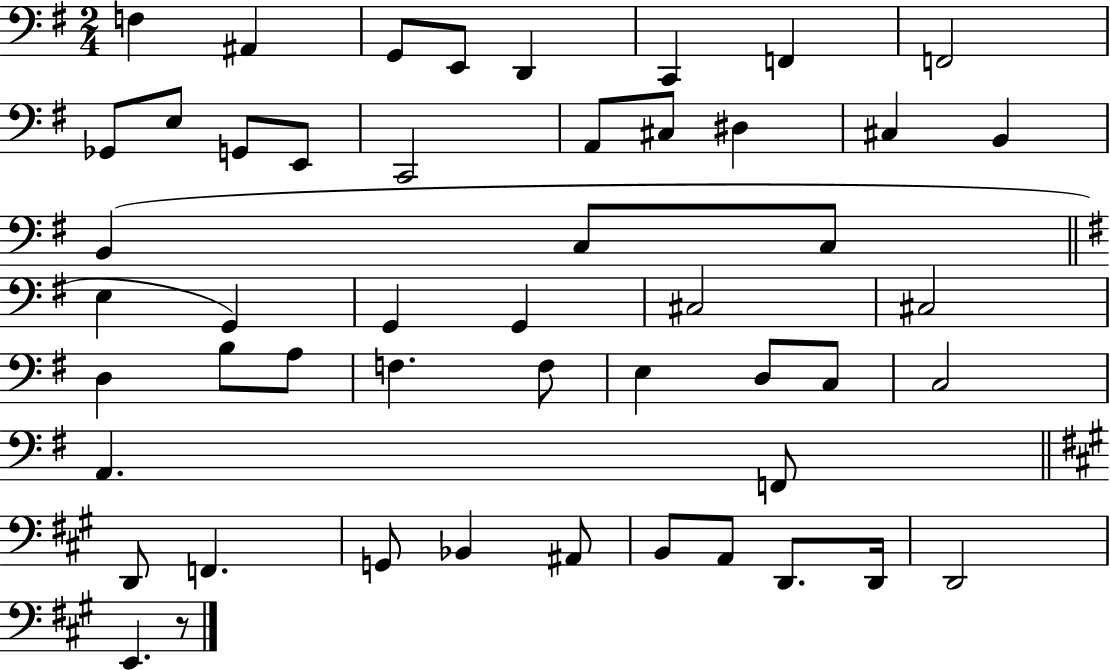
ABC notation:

X:1
T:
M:2/4
L:1/8
K:G clef=bass
=F,2 ^A,,2 | G,, E,, D,,2 | C,,2 =F,,2 | =F,,4 |
_G,, E, =G,, E,, | C,,4 | A,, ^C, ^D,2 | ^C,2 B,,2 |
(B,,2 C, C, ||
K:G clef=bass
E,2 G,,2) | G,,2 G,,2 | ^C,4 | ^C,4 |
D,2 B, A, | =F,3 =F, | E,2 D, C, | C,4 |
A,,3 =F,, ||
K:A clef=bass
D,, =F,,3 | =G,, _B,,2 ^A,, | B,, A,, D,,3/2 D,,/2 | D,,4 |
E,,3 z |]